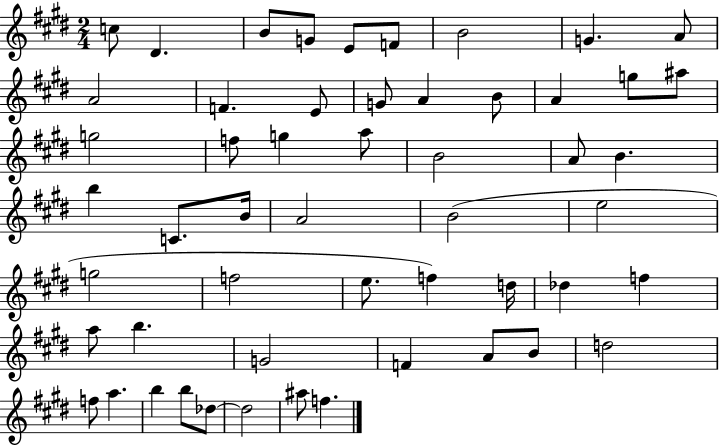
X:1
T:
M:2/4
L:1/8
K:E
=c D3 | B =G E =F | B4 | =G3 A |
A4 | =F3 E | =G A2 B | A2 =g ^a |
=g4 | =f =g2 a | B4 | A B3 |
b2 =C3/2 B/2 | A4 | (B4 | e4 |
=g4 | =f4 | e3/2 =f2) =d/2 | _d2 =f2 |
a b3 | =G4 | =F2 A B | =d4 |
=f a3 | b2 b _d- | _d4 | ^a =f3 |]